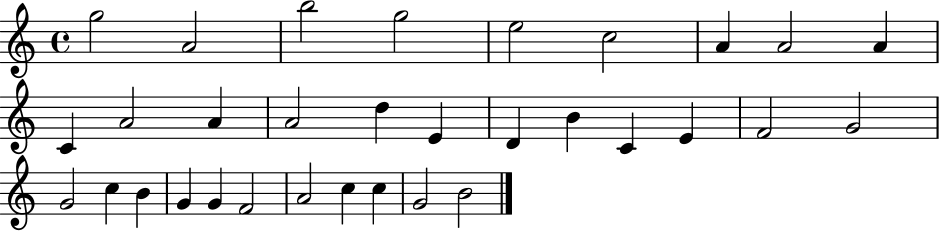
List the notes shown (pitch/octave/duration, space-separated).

G5/h A4/h B5/h G5/h E5/h C5/h A4/q A4/h A4/q C4/q A4/h A4/q A4/h D5/q E4/q D4/q B4/q C4/q E4/q F4/h G4/h G4/h C5/q B4/q G4/q G4/q F4/h A4/h C5/q C5/q G4/h B4/h